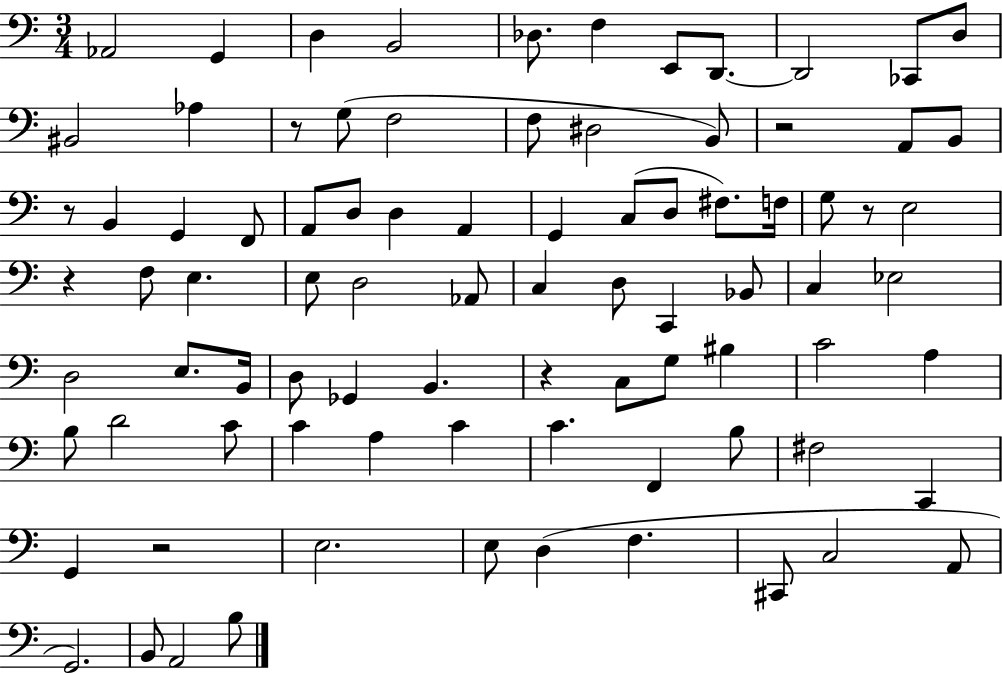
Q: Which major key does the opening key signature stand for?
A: C major